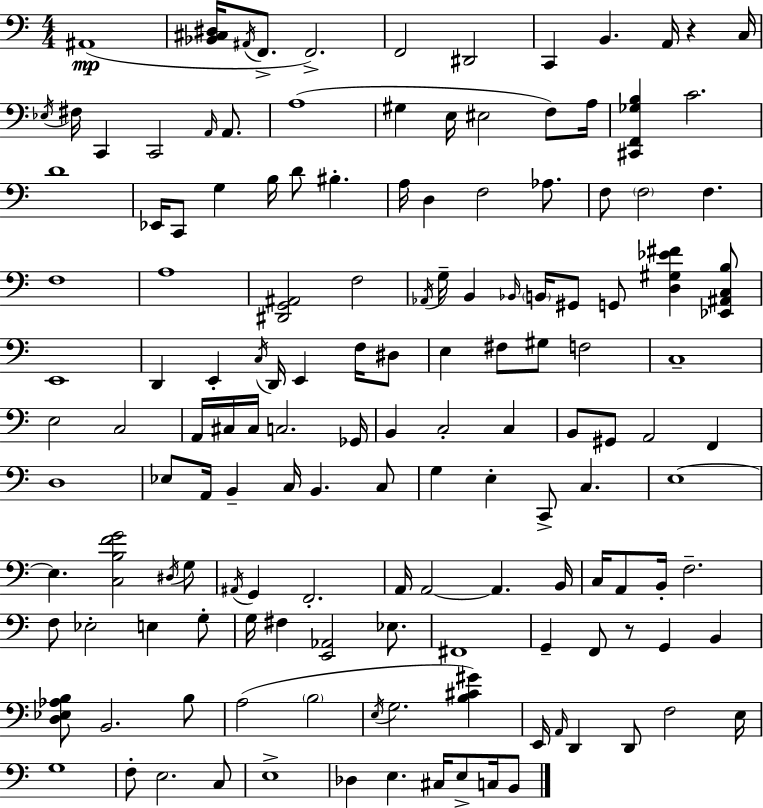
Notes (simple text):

A#2/w [Bb2,C#3,D#3]/s {A#2/s} F2/e. F2/h. F2/h D#2/h C2/q B2/q. A2/s R/q C3/s {Eb3/s} F#3/s C2/q C2/h {A2/s} A2/e. A3/w G#3/q E3/s E#3/h F3/e A3/s [C#2,F2,Gb3,B3]/q C4/h. D4/w Eb2/s C2/e G3/q B3/s D4/e B#3/q. A3/s D3/q F3/h Ab3/e. F3/e F3/h F3/q. F3/w A3/w [D#2,G2,A#2]/h F3/h {Ab2/s} G3/s B2/q {Bb2/s} B2/s G#2/e G2/e [D3,G#3,Eb4,F#4]/q [Eb2,A#2,C3,B3]/e E2/w D2/q E2/q {C3/s} D2/s E2/q F3/s D#3/e E3/q F#3/e G#3/e F3/h C3/w E3/h C3/h A2/s C#3/s C#3/s C3/h. Gb2/s B2/q C3/h C3/q B2/e G#2/e A2/h F2/q D3/w Eb3/e A2/s B2/q C3/s B2/q. C3/e G3/q E3/q C2/e C3/q. E3/w E3/q. [C3,B3,F4,G4]/h {D#3/s} G3/e {A#2/s} G2/q F2/h. A2/s A2/h A2/q. B2/s C3/s A2/e B2/s F3/h. F3/e Eb3/h E3/q G3/e G3/s F#3/q [E2,Ab2]/h Eb3/e. F#2/w G2/q F2/e R/e G2/q B2/q [D3,Eb3,Ab3,B3]/e B2/h. B3/e A3/h B3/h {E3/s} G3/h. [B3,C#4,G#4]/q E2/s {A2/s} D2/q D2/e F3/h E3/s G3/w F3/e E3/h. C3/e E3/w Db3/q E3/q. C#3/s E3/e C3/s B2/e